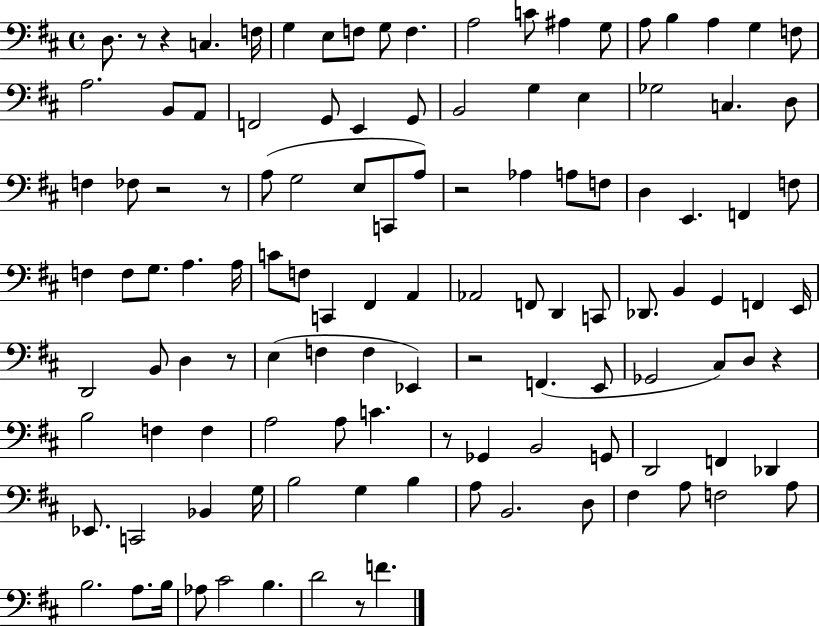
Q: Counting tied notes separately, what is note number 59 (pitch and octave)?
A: Db2